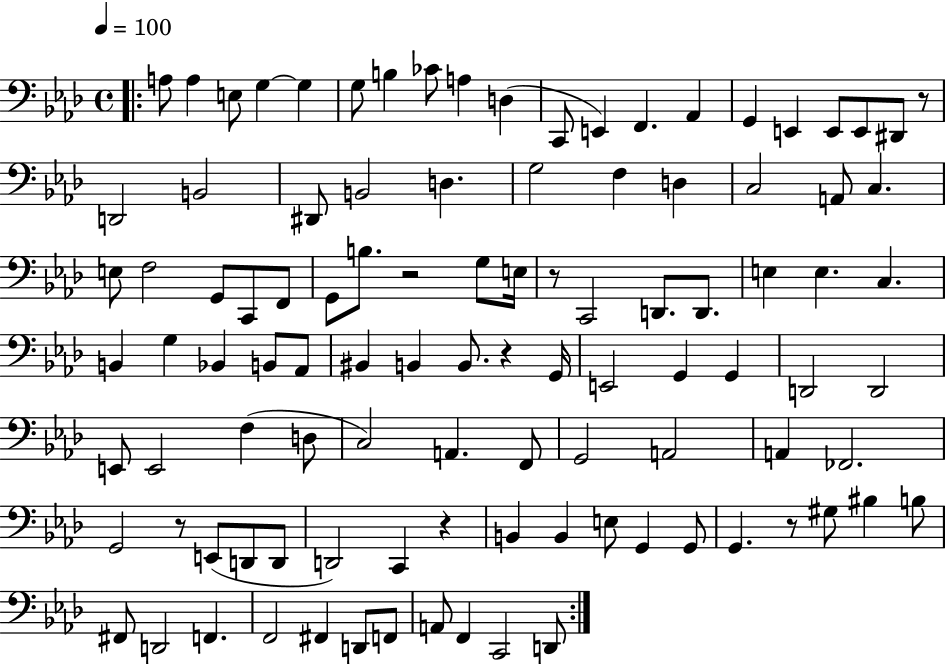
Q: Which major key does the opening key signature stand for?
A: Ab major